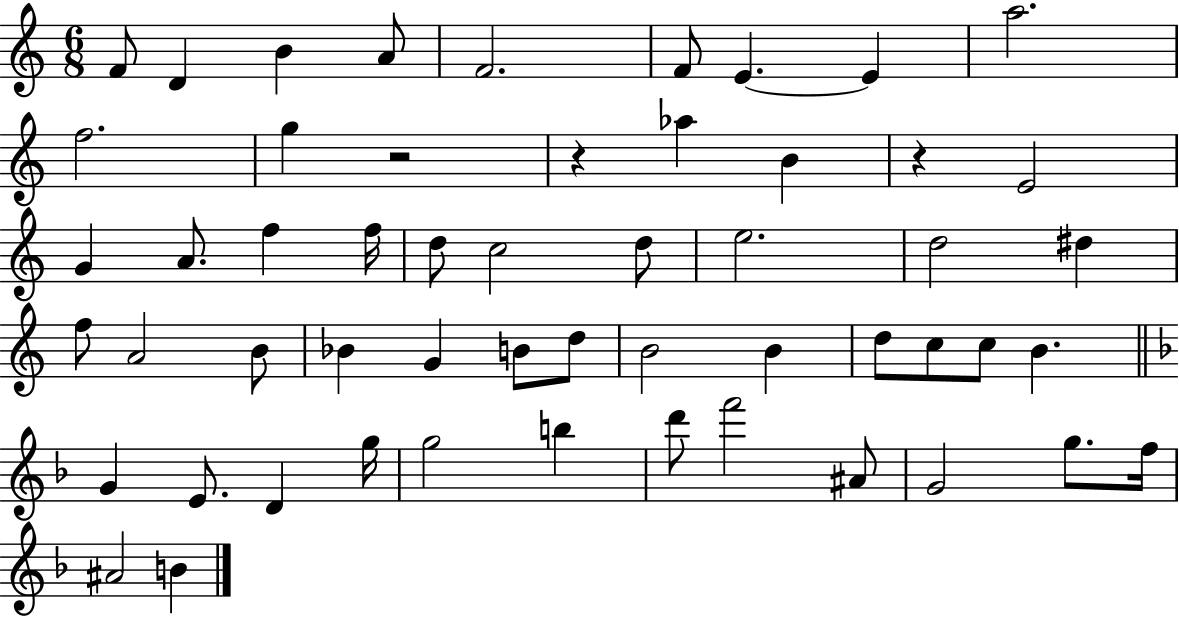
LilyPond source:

{
  \clef treble
  \numericTimeSignature
  \time 6/8
  \key c \major
  f'8 d'4 b'4 a'8 | f'2. | f'8 e'4.~ e'4 | a''2. | \break f''2. | g''4 r2 | r4 aes''4 b'4 | r4 e'2 | \break g'4 a'8. f''4 f''16 | d''8 c''2 d''8 | e''2. | d''2 dis''4 | \break f''8 a'2 b'8 | bes'4 g'4 b'8 d''8 | b'2 b'4 | d''8 c''8 c''8 b'4. | \break \bar "||" \break \key f \major g'4 e'8. d'4 g''16 | g''2 b''4 | d'''8 f'''2 ais'8 | g'2 g''8. f''16 | \break ais'2 b'4 | \bar "|."
}